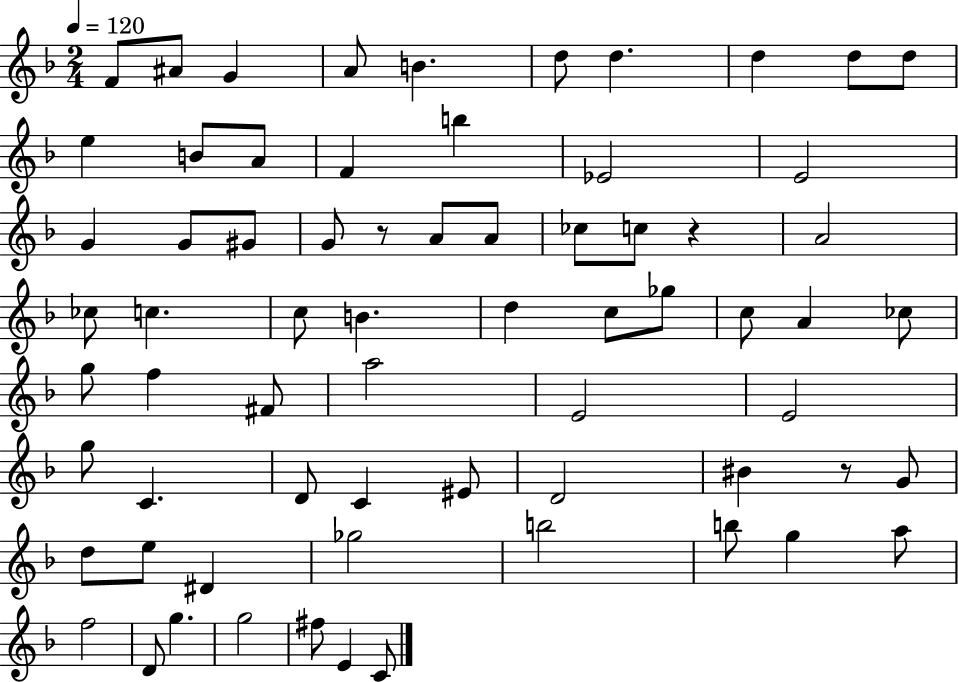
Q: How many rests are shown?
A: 3